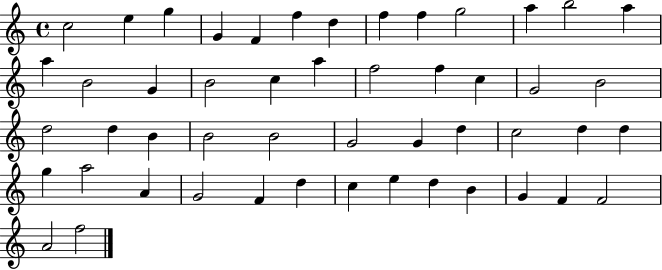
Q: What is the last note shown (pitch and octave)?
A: F5